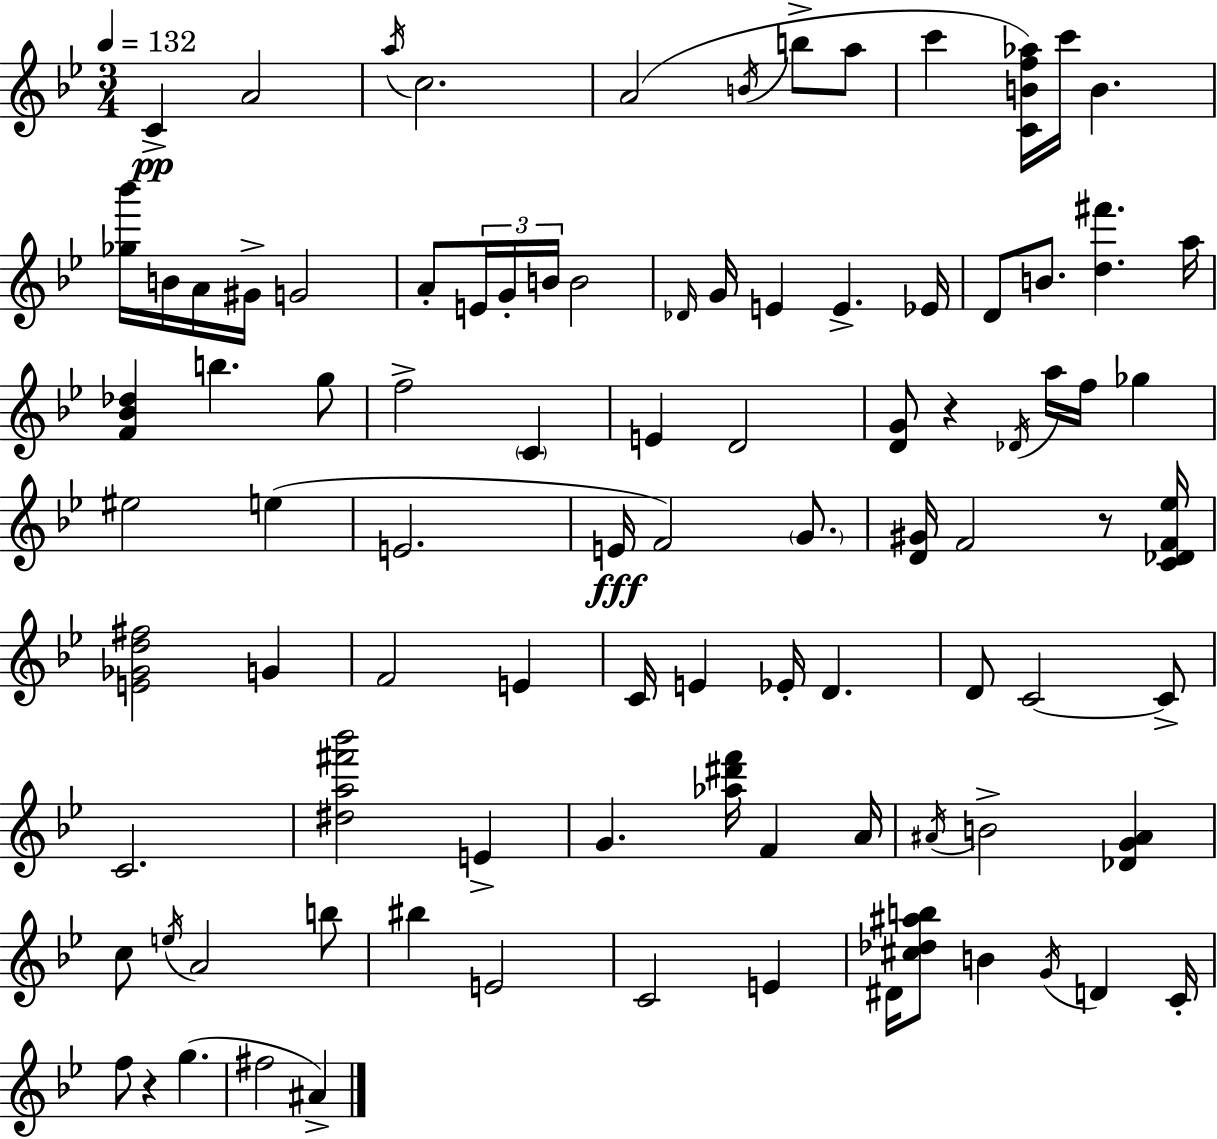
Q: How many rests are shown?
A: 3